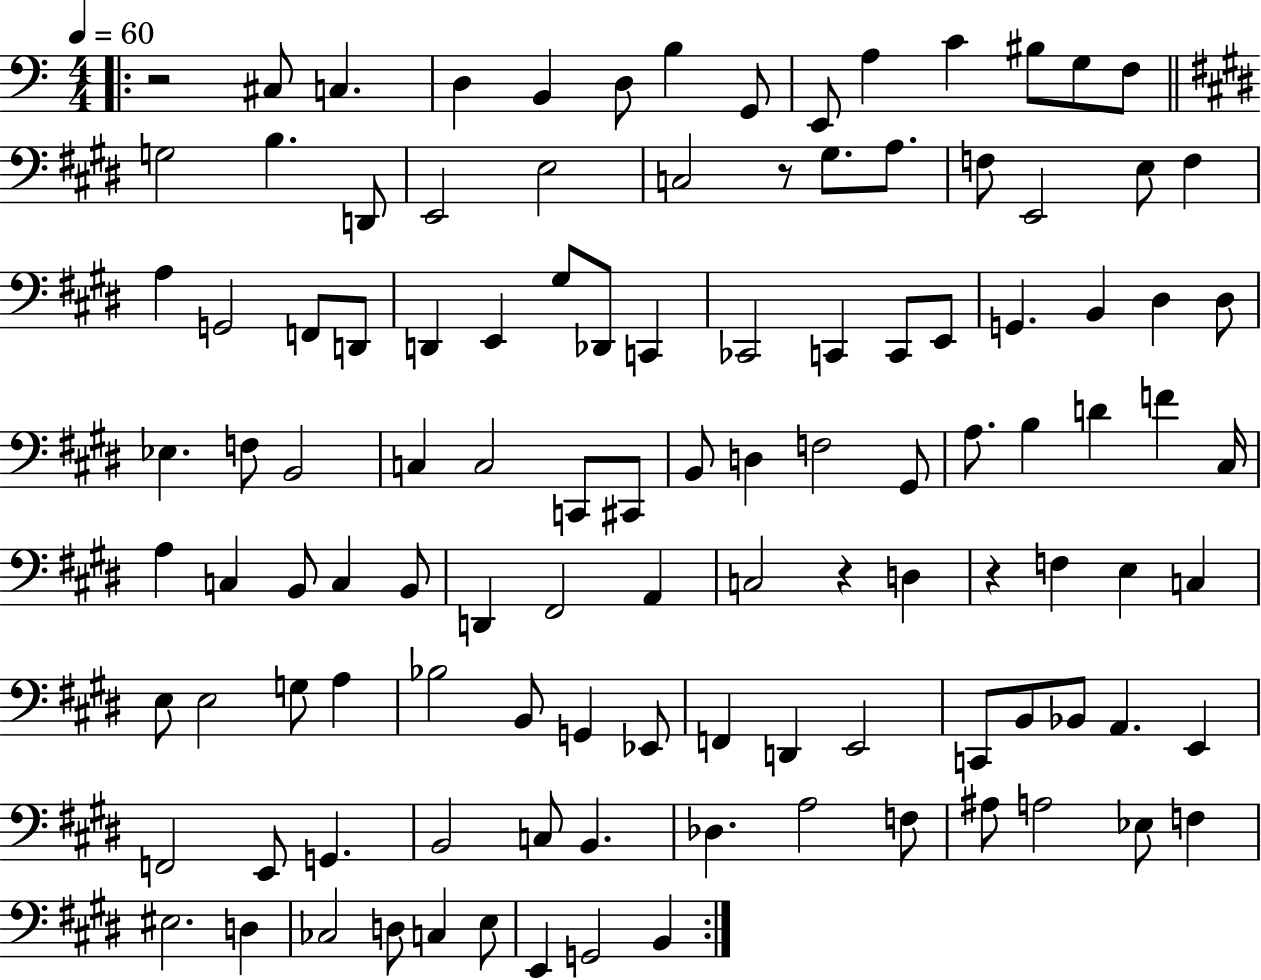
{
  \clef bass
  \numericTimeSignature
  \time 4/4
  \key c \major
  \tempo 4 = 60
  \repeat volta 2 { \bar ".|:" r2 cis8 c4. | d4 b,4 d8 b4 g,8 | e,8 a4 c'4 bis8 g8 f8 | \bar "||" \break \key e \major g2 b4. d,8 | e,2 e2 | c2 r8 gis8. a8. | f8 e,2 e8 f4 | \break a4 g,2 f,8 d,8 | d,4 e,4 gis8 des,8 c,4 | ces,2 c,4 c,8 e,8 | g,4. b,4 dis4 dis8 | \break ees4. f8 b,2 | c4 c2 c,8 cis,8 | b,8 d4 f2 gis,8 | a8. b4 d'4 f'4 cis16 | \break a4 c4 b,8 c4 b,8 | d,4 fis,2 a,4 | c2 r4 d4 | r4 f4 e4 c4 | \break e8 e2 g8 a4 | bes2 b,8 g,4 ees,8 | f,4 d,4 e,2 | c,8 b,8 bes,8 a,4. e,4 | \break f,2 e,8 g,4. | b,2 c8 b,4. | des4. a2 f8 | ais8 a2 ees8 f4 | \break eis2. d4 | ces2 d8 c4 e8 | e,4 g,2 b,4 | }
}